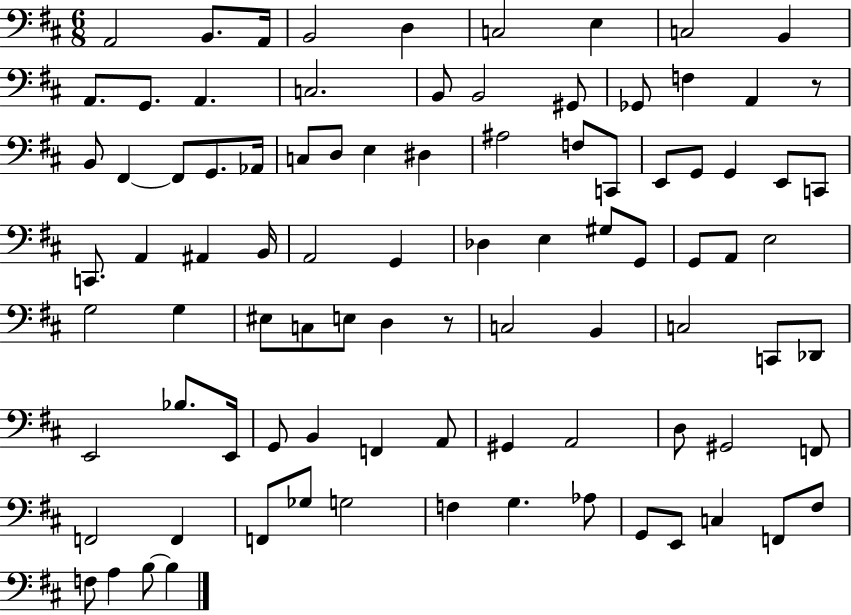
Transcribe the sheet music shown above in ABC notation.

X:1
T:
M:6/8
L:1/8
K:D clef=bass
A,,4 B,,3/2 A,,/2 | B,,4 D,2 | =C,4 E,2 | =C,4 B,,2 |
A,,3/2 G,,3/2 A,,3 | =C,6 | B,, B,,4 ^G,, | _G,, =F,2 A,,2 z |
B,, F,,2- F,, G,,3/2 _A,,/2 | =C, D, E,2 ^D,2 | ^A,4 =F, =C,, | E,, G,, G,,2 E,, =C,, |
=C,,3/2 A,,2 ^A,,2 B,,/2 | A,,4 G,,2 | _D,2 E,2 ^G, =G,, | G,, A,, E,4 |
G,4 G,2 | ^E, =C, =E, D,2 z | =C,4 B,,2 | =C,4 =C,, _D,, |
E,,4 _B,3/2 E,,/2 | G,, B,,2 =F,,2 A,, | ^G,,2 A,,4 | D, ^G,,4 =F,, |
=F,,4 =F,,2 | =F,, _G, =G,4 | =F,2 G,3 _A, | G,, E,, =C,2 =F,, ^F, |
=F, A,2 B,- B,2 |]